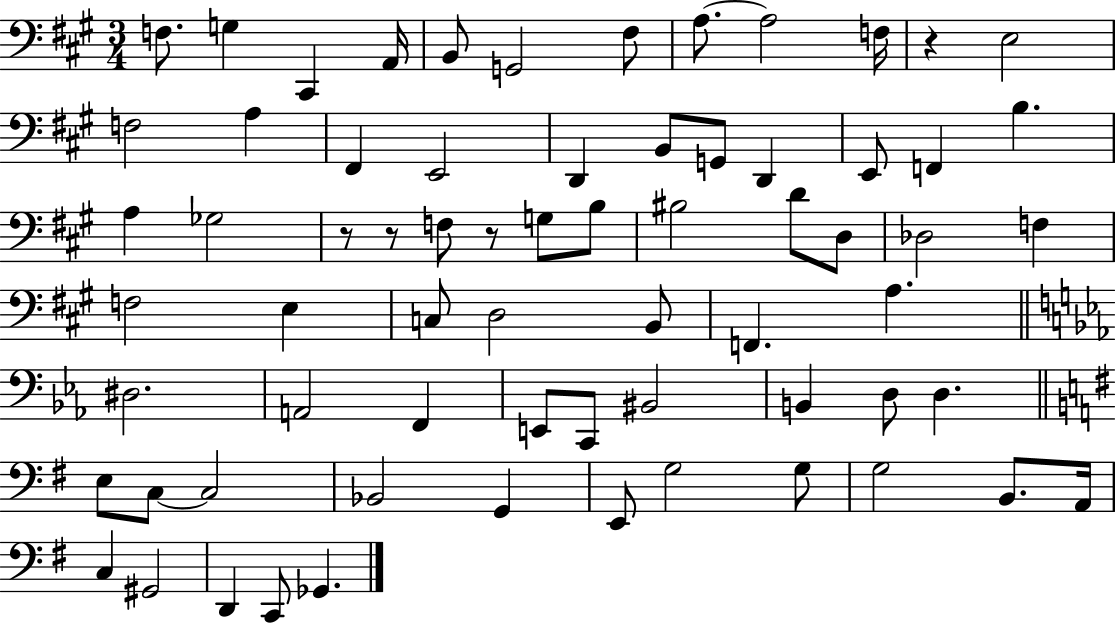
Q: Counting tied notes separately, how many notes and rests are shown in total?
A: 68